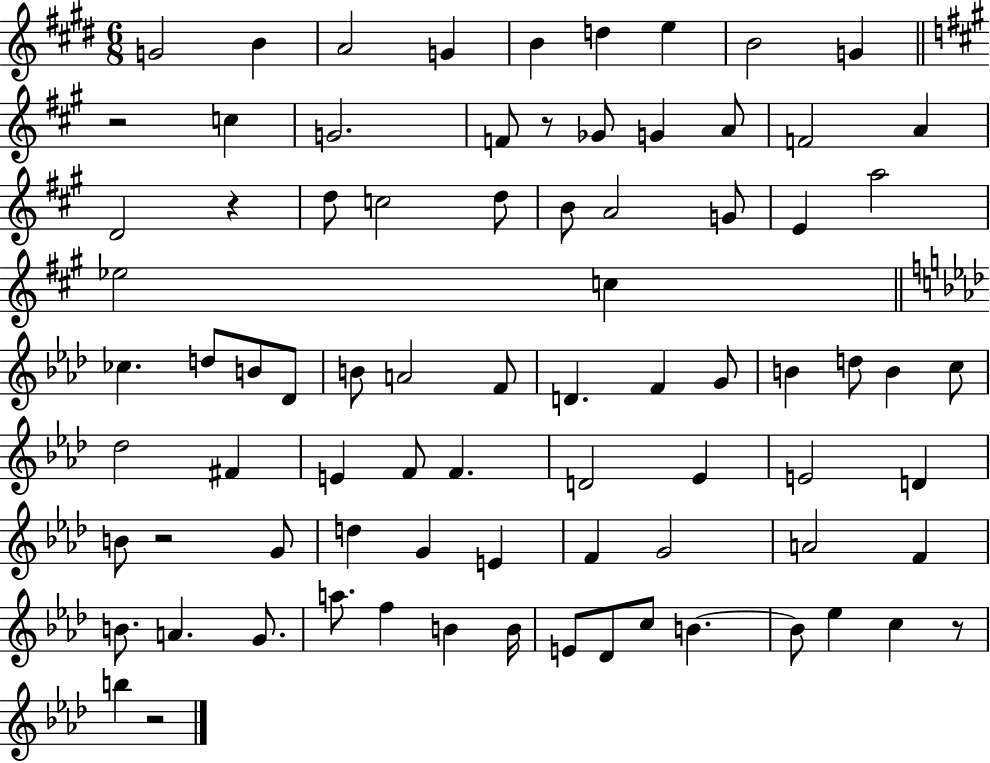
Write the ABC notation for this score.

X:1
T:
M:6/8
L:1/8
K:E
=G4 B2 | A4 =G2 | B2 =d2 e2 | B4 =G2 ||
K:A
z4 =c2 | =G6 | =F z _G =G2 A | =F4 A2 |
D4 z2 | d =c4 d | B A4 =G | E2 a4 |
_e4 =c2 ||
K:Ab
_c3 =d =B _D | =B =A4 F | =D3 F2 G | =B2 =d =B2 c |
d4 ^F2 | =E2 F F3 | =D4 E2 | =E4 =D2 |
=B z4 G | =d2 G2 =E2 | F2 G4 | =A4 F2 |
=B3/2 =A3 G3/2 | =a3/2 f2 =B2 =B/2 | =E D c =B3- | =B e2 c2 z |
=b2 z4 |]